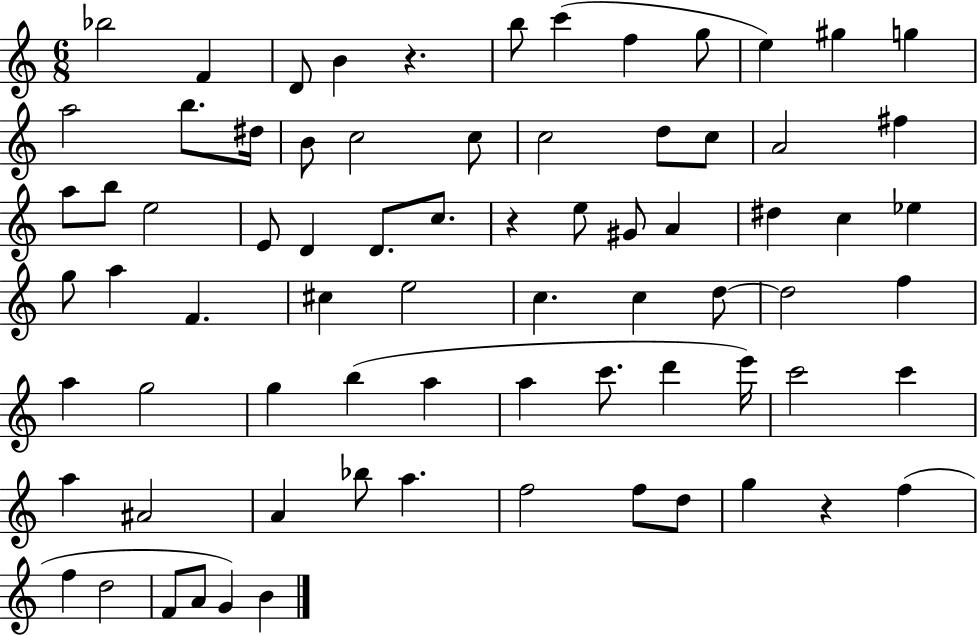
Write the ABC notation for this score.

X:1
T:
M:6/8
L:1/8
K:C
_b4 F2 | D B2 z3 | b (c'2 f2 g | e2) ^g2 =g2 |
a4 b3/2 ^d/2 | B c4 c | c4 d c | A4 ^f2 |
a b e4 | E D2 D3/2 c3/2 | z2 e ^G A2 | ^d2 c2 _e2 |
g a2 F3 | ^c2 e4 | c3 c2 d- | d4 f2 |
a2 g4 | g2 (b2 a2 | a2 c'3/2 d'2 e'/2) | c'4 c'2 |
a2 ^A4 | A2 _b a3 | f4 f d | g2 z2 (f2 |
f2 d4 | F A G2) B2 |]